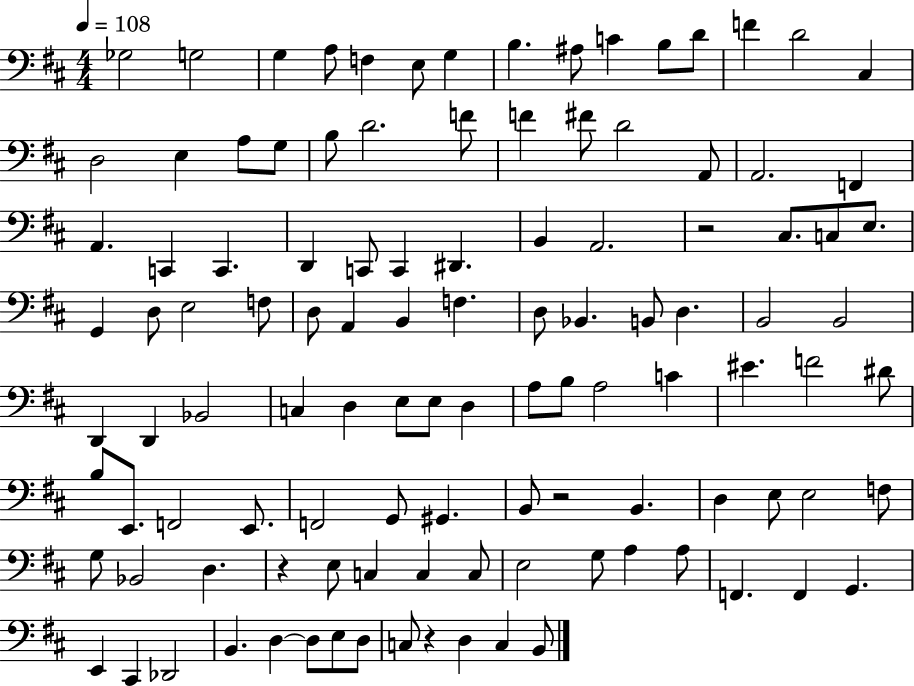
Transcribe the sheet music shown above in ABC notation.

X:1
T:
M:4/4
L:1/8
Q:1/4=108
K:D clef=bass
_G,4 =G,4 | G,2 A, =F,2 E, G,2 | B,3 ^A, =C2 B, D | =F2 D4 C,2 |
D,4 E,2 A, G, | B, D6 =F | =F2 ^F D4 A,, | A,,6 =F,,2 |
A,,3 =C,,2 =C,,3 | D,,2 =C,, =C,,2 ^D,,3 | B,,2 A,,6 | z4 C,3/2 =C, E,3/2 |
G,,2 D, E,4 =F, | D, A,,2 B,,2 =F,3 | D, _B,,3 =B,, D,3 | B,,4 B,,4 |
D,,2 D,,2 _B,,4 | =C,2 D,2 E, E, D,2 | A, B, A,4 =C2 | ^E3 =F4 ^D |
B, E,,3/2 =F,,4 E,,3/2 | =F,,4 G,, ^G,,3 | B,, z4 B,,3 | D,2 E, E,4 =F, |
G, _B,,4 D,3 | z2 E, =C,2 =C,2 =C, | E,4 G, A,2 A, | =F,,3 =F,,2 G,,3 |
E,,2 C,,2 _D,,4 | B,,3 D,2- D, E, D, | =C, z2 D,2 =C,2 B,, |]